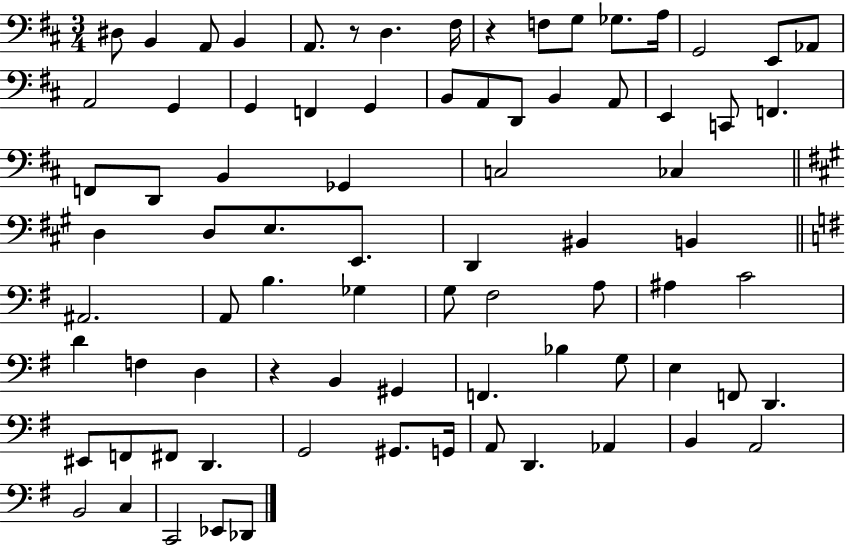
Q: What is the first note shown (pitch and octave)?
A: D#3